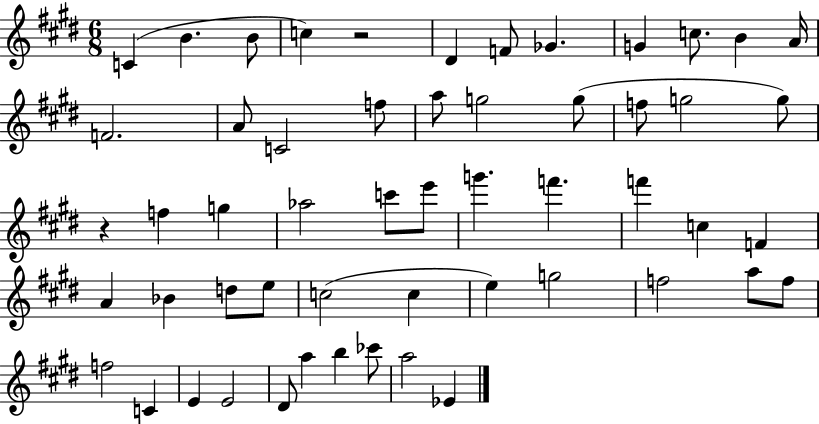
C4/q B4/q. B4/e C5/q R/h D#4/q F4/e Gb4/q. G4/q C5/e. B4/q A4/s F4/h. A4/e C4/h F5/e A5/e G5/h G5/e F5/e G5/h G5/e R/q F5/q G5/q Ab5/h C6/e E6/e G6/q. F6/q. F6/q C5/q F4/q A4/q Bb4/q D5/e E5/e C5/h C5/q E5/q G5/h F5/h A5/e F5/e F5/h C4/q E4/q E4/h D#4/e A5/q B5/q Cb6/e A5/h Eb4/q